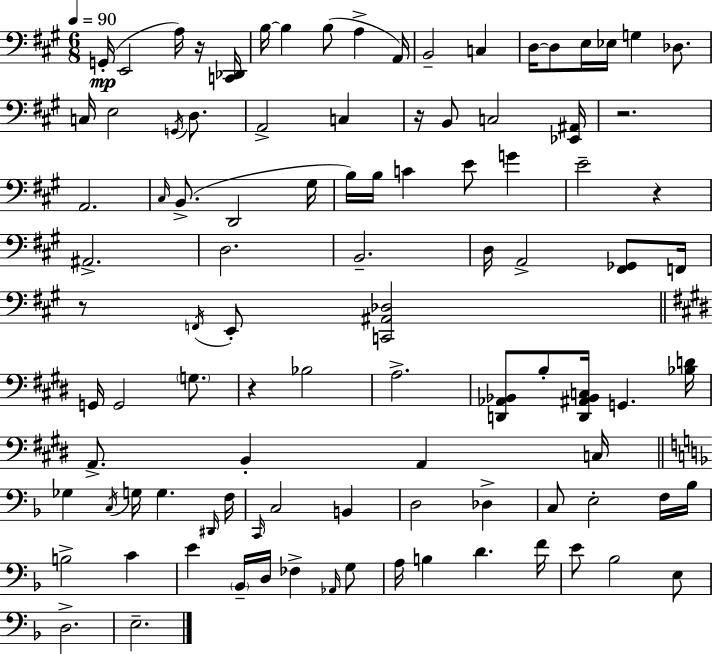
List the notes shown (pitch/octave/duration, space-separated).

G2/s E2/h A3/s R/s [C2,Db2]/s B3/s B3/q B3/e A3/q A2/s B2/h C3/q D3/s D3/e E3/s Eb3/s G3/q Db3/e. C3/s E3/h {G2/s} D3/e. A2/h C3/q R/s B2/e C3/h [Eb2,A#2]/s R/h. A2/h. {C#3/s} B2/e. D2/h G#3/s B3/s B3/s C4/q E4/e G4/q E4/h R/q A#2/h. D3/h. B2/h. D3/s A2/h [F#2,Gb2]/e F2/s R/e {F2/s} E2/e [C2,A#2,Db3]/h G2/s G2/h G3/e. R/q Bb3/h A3/h. [D2,Ab2,Bb2]/e B3/e [D2,A#2,Bb2,C3]/s G2/q. [Bb3,D4]/s A2/e. B2/q A2/q C3/s Gb3/q {C3/s} G3/s G3/q. {D#2/s} F3/s {C2/s} C3/h B2/q D3/h Db3/q C3/e E3/h F3/s Bb3/s B3/h C4/q E4/q Bb2/s D3/s Fb3/q {Ab2/s} G3/e A3/s B3/q D4/q. F4/s E4/e Bb3/h E3/e D3/h. E3/h.